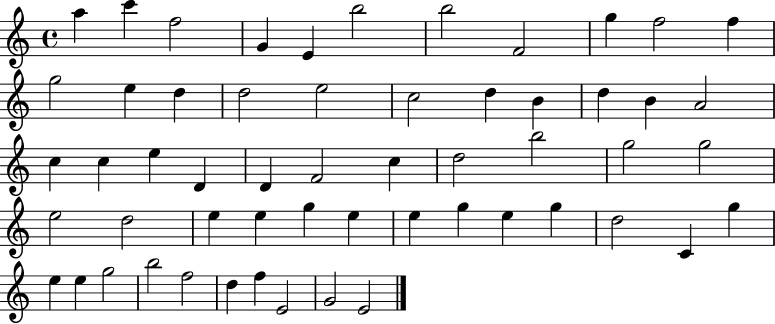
{
  \clef treble
  \time 4/4
  \defaultTimeSignature
  \key c \major
  a''4 c'''4 f''2 | g'4 e'4 b''2 | b''2 f'2 | g''4 f''2 f''4 | \break g''2 e''4 d''4 | d''2 e''2 | c''2 d''4 b'4 | d''4 b'4 a'2 | \break c''4 c''4 e''4 d'4 | d'4 f'2 c''4 | d''2 b''2 | g''2 g''2 | \break e''2 d''2 | e''4 e''4 g''4 e''4 | e''4 g''4 e''4 g''4 | d''2 c'4 g''4 | \break e''4 e''4 g''2 | b''2 f''2 | d''4 f''4 e'2 | g'2 e'2 | \break \bar "|."
}